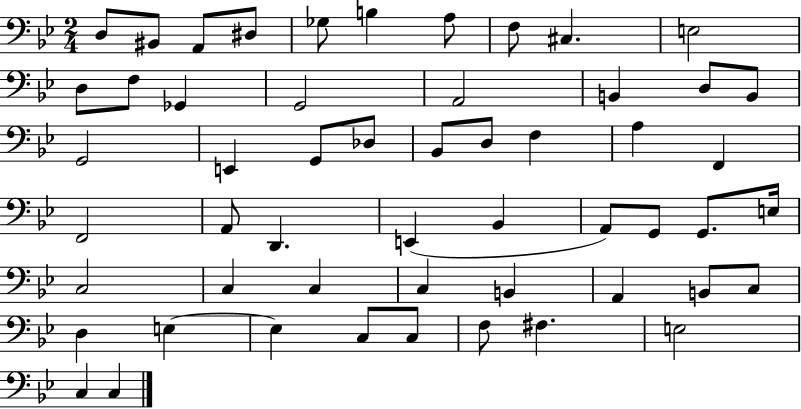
X:1
T:
M:2/4
L:1/8
K:Bb clef=bass
D, ^B,, A,, ^D, | _G, =B,2 A, | F, ^C,3 | =E,4 |
D, F, _G,,2 | G,,4 | A,,4 | =B,,2 D, =B,, |
G,,4 | =E,,2 G,, _D, | B,, D, F,2 | A,2 F,,2 |
F,,4 | A,, D,,3 | (=E,,2 B,,2 | A,,) G,, G,,3/2 =E,/2 |
C,4 | C,2 C,2 | C,2 =B,,2 | A,,2 =B,, C, |
D,2 =E,2- | =E,2 C, C, | F, ^F,3 | =E,4 |
C,2 C,2 |]